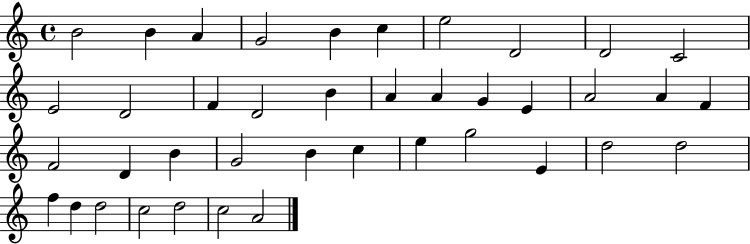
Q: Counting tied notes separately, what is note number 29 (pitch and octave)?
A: E5